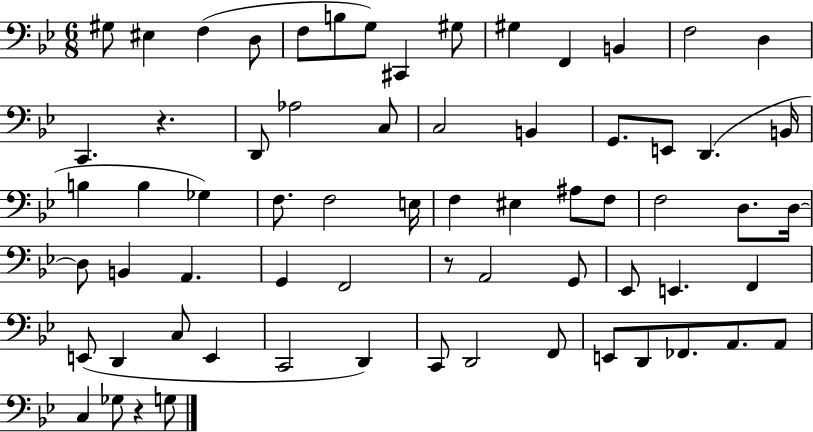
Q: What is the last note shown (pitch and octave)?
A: G3